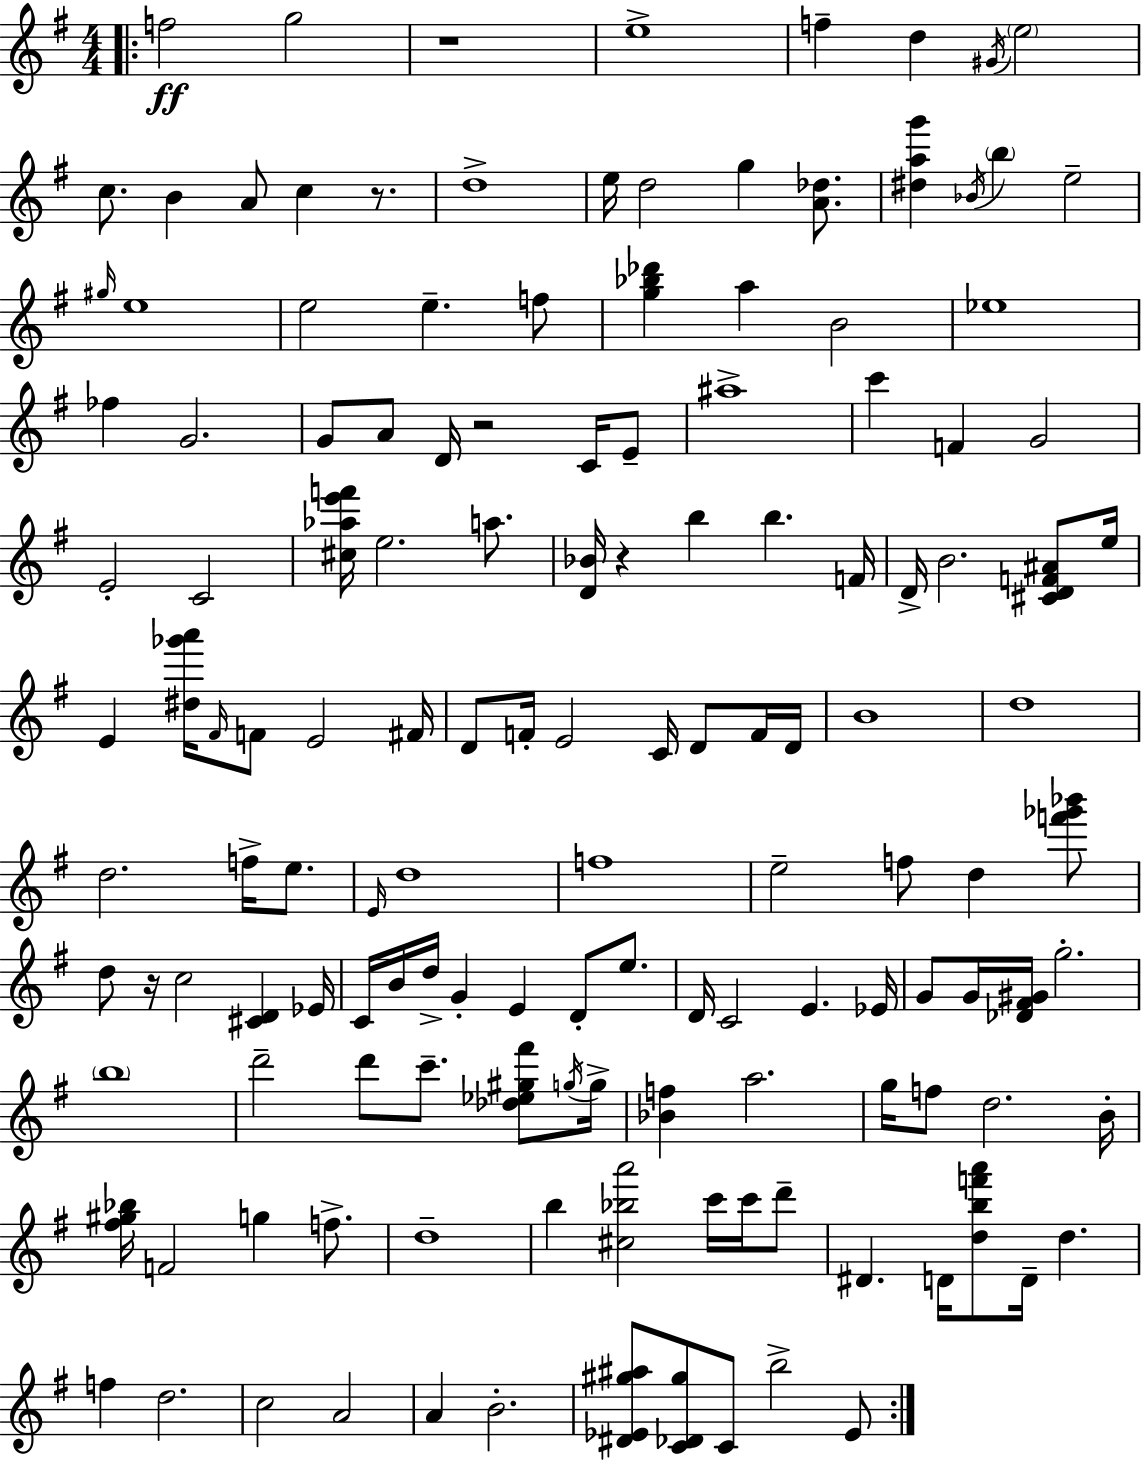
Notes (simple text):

F5/h G5/h R/w E5/w F5/q D5/q {G#4/s} E5/h C5/e. B4/q A4/e C5/q R/e. D5/w E5/s D5/h G5/q [A4,Db5]/e. [D#5,A5,G6]/q {Bb4/s} B5/q E5/h {G#5/s} E5/w E5/h E5/q. F5/e [G5,Bb5,Db6]/q A5/q B4/h Eb5/w Fb5/q G4/h. G4/e A4/e D4/s R/h C4/s E4/e A#5/w C6/q F4/q G4/h E4/h C4/h [C#5,Ab5,E6,F6]/s E5/h. A5/e. [D4,Bb4]/s R/q B5/q B5/q. F4/s D4/s B4/h. [C#4,D4,F4,A#4]/e E5/s E4/q [D#5,Gb6,A6]/s {F#4/s} F4/e E4/h F#4/s D4/e F4/s E4/h C4/s D4/e F4/s D4/s B4/w D5/w D5/h. F5/s E5/e. {E4/s} D5/w F5/w E5/h F5/e D5/q [F6,Gb6,Bb6]/e D5/e R/s C5/h [C#4,D4]/q Eb4/s C4/s B4/s D5/s G4/q E4/q D4/e E5/e. D4/s C4/h E4/q. Eb4/s G4/e G4/s [Db4,F#4,G#4]/s G5/h. B5/w D6/h D6/e C6/e. [Db5,Eb5,G#5,F#6]/e {G5/s} G5/s [Bb4,F5]/q A5/h. G5/s F5/e D5/h. B4/s [F#5,G#5,Bb5]/s F4/h G5/q F5/e. D5/w B5/q [C#5,Bb5,A6]/h C6/s C6/s D6/e D#4/q. D4/s [D5,B5,F6,A6]/e D4/s D5/q. F5/q D5/h. C5/h A4/h A4/q B4/h. [D#4,Eb4,G#5,A#5]/e [C4,Db4,G#5]/e C4/e B5/h Eb4/e